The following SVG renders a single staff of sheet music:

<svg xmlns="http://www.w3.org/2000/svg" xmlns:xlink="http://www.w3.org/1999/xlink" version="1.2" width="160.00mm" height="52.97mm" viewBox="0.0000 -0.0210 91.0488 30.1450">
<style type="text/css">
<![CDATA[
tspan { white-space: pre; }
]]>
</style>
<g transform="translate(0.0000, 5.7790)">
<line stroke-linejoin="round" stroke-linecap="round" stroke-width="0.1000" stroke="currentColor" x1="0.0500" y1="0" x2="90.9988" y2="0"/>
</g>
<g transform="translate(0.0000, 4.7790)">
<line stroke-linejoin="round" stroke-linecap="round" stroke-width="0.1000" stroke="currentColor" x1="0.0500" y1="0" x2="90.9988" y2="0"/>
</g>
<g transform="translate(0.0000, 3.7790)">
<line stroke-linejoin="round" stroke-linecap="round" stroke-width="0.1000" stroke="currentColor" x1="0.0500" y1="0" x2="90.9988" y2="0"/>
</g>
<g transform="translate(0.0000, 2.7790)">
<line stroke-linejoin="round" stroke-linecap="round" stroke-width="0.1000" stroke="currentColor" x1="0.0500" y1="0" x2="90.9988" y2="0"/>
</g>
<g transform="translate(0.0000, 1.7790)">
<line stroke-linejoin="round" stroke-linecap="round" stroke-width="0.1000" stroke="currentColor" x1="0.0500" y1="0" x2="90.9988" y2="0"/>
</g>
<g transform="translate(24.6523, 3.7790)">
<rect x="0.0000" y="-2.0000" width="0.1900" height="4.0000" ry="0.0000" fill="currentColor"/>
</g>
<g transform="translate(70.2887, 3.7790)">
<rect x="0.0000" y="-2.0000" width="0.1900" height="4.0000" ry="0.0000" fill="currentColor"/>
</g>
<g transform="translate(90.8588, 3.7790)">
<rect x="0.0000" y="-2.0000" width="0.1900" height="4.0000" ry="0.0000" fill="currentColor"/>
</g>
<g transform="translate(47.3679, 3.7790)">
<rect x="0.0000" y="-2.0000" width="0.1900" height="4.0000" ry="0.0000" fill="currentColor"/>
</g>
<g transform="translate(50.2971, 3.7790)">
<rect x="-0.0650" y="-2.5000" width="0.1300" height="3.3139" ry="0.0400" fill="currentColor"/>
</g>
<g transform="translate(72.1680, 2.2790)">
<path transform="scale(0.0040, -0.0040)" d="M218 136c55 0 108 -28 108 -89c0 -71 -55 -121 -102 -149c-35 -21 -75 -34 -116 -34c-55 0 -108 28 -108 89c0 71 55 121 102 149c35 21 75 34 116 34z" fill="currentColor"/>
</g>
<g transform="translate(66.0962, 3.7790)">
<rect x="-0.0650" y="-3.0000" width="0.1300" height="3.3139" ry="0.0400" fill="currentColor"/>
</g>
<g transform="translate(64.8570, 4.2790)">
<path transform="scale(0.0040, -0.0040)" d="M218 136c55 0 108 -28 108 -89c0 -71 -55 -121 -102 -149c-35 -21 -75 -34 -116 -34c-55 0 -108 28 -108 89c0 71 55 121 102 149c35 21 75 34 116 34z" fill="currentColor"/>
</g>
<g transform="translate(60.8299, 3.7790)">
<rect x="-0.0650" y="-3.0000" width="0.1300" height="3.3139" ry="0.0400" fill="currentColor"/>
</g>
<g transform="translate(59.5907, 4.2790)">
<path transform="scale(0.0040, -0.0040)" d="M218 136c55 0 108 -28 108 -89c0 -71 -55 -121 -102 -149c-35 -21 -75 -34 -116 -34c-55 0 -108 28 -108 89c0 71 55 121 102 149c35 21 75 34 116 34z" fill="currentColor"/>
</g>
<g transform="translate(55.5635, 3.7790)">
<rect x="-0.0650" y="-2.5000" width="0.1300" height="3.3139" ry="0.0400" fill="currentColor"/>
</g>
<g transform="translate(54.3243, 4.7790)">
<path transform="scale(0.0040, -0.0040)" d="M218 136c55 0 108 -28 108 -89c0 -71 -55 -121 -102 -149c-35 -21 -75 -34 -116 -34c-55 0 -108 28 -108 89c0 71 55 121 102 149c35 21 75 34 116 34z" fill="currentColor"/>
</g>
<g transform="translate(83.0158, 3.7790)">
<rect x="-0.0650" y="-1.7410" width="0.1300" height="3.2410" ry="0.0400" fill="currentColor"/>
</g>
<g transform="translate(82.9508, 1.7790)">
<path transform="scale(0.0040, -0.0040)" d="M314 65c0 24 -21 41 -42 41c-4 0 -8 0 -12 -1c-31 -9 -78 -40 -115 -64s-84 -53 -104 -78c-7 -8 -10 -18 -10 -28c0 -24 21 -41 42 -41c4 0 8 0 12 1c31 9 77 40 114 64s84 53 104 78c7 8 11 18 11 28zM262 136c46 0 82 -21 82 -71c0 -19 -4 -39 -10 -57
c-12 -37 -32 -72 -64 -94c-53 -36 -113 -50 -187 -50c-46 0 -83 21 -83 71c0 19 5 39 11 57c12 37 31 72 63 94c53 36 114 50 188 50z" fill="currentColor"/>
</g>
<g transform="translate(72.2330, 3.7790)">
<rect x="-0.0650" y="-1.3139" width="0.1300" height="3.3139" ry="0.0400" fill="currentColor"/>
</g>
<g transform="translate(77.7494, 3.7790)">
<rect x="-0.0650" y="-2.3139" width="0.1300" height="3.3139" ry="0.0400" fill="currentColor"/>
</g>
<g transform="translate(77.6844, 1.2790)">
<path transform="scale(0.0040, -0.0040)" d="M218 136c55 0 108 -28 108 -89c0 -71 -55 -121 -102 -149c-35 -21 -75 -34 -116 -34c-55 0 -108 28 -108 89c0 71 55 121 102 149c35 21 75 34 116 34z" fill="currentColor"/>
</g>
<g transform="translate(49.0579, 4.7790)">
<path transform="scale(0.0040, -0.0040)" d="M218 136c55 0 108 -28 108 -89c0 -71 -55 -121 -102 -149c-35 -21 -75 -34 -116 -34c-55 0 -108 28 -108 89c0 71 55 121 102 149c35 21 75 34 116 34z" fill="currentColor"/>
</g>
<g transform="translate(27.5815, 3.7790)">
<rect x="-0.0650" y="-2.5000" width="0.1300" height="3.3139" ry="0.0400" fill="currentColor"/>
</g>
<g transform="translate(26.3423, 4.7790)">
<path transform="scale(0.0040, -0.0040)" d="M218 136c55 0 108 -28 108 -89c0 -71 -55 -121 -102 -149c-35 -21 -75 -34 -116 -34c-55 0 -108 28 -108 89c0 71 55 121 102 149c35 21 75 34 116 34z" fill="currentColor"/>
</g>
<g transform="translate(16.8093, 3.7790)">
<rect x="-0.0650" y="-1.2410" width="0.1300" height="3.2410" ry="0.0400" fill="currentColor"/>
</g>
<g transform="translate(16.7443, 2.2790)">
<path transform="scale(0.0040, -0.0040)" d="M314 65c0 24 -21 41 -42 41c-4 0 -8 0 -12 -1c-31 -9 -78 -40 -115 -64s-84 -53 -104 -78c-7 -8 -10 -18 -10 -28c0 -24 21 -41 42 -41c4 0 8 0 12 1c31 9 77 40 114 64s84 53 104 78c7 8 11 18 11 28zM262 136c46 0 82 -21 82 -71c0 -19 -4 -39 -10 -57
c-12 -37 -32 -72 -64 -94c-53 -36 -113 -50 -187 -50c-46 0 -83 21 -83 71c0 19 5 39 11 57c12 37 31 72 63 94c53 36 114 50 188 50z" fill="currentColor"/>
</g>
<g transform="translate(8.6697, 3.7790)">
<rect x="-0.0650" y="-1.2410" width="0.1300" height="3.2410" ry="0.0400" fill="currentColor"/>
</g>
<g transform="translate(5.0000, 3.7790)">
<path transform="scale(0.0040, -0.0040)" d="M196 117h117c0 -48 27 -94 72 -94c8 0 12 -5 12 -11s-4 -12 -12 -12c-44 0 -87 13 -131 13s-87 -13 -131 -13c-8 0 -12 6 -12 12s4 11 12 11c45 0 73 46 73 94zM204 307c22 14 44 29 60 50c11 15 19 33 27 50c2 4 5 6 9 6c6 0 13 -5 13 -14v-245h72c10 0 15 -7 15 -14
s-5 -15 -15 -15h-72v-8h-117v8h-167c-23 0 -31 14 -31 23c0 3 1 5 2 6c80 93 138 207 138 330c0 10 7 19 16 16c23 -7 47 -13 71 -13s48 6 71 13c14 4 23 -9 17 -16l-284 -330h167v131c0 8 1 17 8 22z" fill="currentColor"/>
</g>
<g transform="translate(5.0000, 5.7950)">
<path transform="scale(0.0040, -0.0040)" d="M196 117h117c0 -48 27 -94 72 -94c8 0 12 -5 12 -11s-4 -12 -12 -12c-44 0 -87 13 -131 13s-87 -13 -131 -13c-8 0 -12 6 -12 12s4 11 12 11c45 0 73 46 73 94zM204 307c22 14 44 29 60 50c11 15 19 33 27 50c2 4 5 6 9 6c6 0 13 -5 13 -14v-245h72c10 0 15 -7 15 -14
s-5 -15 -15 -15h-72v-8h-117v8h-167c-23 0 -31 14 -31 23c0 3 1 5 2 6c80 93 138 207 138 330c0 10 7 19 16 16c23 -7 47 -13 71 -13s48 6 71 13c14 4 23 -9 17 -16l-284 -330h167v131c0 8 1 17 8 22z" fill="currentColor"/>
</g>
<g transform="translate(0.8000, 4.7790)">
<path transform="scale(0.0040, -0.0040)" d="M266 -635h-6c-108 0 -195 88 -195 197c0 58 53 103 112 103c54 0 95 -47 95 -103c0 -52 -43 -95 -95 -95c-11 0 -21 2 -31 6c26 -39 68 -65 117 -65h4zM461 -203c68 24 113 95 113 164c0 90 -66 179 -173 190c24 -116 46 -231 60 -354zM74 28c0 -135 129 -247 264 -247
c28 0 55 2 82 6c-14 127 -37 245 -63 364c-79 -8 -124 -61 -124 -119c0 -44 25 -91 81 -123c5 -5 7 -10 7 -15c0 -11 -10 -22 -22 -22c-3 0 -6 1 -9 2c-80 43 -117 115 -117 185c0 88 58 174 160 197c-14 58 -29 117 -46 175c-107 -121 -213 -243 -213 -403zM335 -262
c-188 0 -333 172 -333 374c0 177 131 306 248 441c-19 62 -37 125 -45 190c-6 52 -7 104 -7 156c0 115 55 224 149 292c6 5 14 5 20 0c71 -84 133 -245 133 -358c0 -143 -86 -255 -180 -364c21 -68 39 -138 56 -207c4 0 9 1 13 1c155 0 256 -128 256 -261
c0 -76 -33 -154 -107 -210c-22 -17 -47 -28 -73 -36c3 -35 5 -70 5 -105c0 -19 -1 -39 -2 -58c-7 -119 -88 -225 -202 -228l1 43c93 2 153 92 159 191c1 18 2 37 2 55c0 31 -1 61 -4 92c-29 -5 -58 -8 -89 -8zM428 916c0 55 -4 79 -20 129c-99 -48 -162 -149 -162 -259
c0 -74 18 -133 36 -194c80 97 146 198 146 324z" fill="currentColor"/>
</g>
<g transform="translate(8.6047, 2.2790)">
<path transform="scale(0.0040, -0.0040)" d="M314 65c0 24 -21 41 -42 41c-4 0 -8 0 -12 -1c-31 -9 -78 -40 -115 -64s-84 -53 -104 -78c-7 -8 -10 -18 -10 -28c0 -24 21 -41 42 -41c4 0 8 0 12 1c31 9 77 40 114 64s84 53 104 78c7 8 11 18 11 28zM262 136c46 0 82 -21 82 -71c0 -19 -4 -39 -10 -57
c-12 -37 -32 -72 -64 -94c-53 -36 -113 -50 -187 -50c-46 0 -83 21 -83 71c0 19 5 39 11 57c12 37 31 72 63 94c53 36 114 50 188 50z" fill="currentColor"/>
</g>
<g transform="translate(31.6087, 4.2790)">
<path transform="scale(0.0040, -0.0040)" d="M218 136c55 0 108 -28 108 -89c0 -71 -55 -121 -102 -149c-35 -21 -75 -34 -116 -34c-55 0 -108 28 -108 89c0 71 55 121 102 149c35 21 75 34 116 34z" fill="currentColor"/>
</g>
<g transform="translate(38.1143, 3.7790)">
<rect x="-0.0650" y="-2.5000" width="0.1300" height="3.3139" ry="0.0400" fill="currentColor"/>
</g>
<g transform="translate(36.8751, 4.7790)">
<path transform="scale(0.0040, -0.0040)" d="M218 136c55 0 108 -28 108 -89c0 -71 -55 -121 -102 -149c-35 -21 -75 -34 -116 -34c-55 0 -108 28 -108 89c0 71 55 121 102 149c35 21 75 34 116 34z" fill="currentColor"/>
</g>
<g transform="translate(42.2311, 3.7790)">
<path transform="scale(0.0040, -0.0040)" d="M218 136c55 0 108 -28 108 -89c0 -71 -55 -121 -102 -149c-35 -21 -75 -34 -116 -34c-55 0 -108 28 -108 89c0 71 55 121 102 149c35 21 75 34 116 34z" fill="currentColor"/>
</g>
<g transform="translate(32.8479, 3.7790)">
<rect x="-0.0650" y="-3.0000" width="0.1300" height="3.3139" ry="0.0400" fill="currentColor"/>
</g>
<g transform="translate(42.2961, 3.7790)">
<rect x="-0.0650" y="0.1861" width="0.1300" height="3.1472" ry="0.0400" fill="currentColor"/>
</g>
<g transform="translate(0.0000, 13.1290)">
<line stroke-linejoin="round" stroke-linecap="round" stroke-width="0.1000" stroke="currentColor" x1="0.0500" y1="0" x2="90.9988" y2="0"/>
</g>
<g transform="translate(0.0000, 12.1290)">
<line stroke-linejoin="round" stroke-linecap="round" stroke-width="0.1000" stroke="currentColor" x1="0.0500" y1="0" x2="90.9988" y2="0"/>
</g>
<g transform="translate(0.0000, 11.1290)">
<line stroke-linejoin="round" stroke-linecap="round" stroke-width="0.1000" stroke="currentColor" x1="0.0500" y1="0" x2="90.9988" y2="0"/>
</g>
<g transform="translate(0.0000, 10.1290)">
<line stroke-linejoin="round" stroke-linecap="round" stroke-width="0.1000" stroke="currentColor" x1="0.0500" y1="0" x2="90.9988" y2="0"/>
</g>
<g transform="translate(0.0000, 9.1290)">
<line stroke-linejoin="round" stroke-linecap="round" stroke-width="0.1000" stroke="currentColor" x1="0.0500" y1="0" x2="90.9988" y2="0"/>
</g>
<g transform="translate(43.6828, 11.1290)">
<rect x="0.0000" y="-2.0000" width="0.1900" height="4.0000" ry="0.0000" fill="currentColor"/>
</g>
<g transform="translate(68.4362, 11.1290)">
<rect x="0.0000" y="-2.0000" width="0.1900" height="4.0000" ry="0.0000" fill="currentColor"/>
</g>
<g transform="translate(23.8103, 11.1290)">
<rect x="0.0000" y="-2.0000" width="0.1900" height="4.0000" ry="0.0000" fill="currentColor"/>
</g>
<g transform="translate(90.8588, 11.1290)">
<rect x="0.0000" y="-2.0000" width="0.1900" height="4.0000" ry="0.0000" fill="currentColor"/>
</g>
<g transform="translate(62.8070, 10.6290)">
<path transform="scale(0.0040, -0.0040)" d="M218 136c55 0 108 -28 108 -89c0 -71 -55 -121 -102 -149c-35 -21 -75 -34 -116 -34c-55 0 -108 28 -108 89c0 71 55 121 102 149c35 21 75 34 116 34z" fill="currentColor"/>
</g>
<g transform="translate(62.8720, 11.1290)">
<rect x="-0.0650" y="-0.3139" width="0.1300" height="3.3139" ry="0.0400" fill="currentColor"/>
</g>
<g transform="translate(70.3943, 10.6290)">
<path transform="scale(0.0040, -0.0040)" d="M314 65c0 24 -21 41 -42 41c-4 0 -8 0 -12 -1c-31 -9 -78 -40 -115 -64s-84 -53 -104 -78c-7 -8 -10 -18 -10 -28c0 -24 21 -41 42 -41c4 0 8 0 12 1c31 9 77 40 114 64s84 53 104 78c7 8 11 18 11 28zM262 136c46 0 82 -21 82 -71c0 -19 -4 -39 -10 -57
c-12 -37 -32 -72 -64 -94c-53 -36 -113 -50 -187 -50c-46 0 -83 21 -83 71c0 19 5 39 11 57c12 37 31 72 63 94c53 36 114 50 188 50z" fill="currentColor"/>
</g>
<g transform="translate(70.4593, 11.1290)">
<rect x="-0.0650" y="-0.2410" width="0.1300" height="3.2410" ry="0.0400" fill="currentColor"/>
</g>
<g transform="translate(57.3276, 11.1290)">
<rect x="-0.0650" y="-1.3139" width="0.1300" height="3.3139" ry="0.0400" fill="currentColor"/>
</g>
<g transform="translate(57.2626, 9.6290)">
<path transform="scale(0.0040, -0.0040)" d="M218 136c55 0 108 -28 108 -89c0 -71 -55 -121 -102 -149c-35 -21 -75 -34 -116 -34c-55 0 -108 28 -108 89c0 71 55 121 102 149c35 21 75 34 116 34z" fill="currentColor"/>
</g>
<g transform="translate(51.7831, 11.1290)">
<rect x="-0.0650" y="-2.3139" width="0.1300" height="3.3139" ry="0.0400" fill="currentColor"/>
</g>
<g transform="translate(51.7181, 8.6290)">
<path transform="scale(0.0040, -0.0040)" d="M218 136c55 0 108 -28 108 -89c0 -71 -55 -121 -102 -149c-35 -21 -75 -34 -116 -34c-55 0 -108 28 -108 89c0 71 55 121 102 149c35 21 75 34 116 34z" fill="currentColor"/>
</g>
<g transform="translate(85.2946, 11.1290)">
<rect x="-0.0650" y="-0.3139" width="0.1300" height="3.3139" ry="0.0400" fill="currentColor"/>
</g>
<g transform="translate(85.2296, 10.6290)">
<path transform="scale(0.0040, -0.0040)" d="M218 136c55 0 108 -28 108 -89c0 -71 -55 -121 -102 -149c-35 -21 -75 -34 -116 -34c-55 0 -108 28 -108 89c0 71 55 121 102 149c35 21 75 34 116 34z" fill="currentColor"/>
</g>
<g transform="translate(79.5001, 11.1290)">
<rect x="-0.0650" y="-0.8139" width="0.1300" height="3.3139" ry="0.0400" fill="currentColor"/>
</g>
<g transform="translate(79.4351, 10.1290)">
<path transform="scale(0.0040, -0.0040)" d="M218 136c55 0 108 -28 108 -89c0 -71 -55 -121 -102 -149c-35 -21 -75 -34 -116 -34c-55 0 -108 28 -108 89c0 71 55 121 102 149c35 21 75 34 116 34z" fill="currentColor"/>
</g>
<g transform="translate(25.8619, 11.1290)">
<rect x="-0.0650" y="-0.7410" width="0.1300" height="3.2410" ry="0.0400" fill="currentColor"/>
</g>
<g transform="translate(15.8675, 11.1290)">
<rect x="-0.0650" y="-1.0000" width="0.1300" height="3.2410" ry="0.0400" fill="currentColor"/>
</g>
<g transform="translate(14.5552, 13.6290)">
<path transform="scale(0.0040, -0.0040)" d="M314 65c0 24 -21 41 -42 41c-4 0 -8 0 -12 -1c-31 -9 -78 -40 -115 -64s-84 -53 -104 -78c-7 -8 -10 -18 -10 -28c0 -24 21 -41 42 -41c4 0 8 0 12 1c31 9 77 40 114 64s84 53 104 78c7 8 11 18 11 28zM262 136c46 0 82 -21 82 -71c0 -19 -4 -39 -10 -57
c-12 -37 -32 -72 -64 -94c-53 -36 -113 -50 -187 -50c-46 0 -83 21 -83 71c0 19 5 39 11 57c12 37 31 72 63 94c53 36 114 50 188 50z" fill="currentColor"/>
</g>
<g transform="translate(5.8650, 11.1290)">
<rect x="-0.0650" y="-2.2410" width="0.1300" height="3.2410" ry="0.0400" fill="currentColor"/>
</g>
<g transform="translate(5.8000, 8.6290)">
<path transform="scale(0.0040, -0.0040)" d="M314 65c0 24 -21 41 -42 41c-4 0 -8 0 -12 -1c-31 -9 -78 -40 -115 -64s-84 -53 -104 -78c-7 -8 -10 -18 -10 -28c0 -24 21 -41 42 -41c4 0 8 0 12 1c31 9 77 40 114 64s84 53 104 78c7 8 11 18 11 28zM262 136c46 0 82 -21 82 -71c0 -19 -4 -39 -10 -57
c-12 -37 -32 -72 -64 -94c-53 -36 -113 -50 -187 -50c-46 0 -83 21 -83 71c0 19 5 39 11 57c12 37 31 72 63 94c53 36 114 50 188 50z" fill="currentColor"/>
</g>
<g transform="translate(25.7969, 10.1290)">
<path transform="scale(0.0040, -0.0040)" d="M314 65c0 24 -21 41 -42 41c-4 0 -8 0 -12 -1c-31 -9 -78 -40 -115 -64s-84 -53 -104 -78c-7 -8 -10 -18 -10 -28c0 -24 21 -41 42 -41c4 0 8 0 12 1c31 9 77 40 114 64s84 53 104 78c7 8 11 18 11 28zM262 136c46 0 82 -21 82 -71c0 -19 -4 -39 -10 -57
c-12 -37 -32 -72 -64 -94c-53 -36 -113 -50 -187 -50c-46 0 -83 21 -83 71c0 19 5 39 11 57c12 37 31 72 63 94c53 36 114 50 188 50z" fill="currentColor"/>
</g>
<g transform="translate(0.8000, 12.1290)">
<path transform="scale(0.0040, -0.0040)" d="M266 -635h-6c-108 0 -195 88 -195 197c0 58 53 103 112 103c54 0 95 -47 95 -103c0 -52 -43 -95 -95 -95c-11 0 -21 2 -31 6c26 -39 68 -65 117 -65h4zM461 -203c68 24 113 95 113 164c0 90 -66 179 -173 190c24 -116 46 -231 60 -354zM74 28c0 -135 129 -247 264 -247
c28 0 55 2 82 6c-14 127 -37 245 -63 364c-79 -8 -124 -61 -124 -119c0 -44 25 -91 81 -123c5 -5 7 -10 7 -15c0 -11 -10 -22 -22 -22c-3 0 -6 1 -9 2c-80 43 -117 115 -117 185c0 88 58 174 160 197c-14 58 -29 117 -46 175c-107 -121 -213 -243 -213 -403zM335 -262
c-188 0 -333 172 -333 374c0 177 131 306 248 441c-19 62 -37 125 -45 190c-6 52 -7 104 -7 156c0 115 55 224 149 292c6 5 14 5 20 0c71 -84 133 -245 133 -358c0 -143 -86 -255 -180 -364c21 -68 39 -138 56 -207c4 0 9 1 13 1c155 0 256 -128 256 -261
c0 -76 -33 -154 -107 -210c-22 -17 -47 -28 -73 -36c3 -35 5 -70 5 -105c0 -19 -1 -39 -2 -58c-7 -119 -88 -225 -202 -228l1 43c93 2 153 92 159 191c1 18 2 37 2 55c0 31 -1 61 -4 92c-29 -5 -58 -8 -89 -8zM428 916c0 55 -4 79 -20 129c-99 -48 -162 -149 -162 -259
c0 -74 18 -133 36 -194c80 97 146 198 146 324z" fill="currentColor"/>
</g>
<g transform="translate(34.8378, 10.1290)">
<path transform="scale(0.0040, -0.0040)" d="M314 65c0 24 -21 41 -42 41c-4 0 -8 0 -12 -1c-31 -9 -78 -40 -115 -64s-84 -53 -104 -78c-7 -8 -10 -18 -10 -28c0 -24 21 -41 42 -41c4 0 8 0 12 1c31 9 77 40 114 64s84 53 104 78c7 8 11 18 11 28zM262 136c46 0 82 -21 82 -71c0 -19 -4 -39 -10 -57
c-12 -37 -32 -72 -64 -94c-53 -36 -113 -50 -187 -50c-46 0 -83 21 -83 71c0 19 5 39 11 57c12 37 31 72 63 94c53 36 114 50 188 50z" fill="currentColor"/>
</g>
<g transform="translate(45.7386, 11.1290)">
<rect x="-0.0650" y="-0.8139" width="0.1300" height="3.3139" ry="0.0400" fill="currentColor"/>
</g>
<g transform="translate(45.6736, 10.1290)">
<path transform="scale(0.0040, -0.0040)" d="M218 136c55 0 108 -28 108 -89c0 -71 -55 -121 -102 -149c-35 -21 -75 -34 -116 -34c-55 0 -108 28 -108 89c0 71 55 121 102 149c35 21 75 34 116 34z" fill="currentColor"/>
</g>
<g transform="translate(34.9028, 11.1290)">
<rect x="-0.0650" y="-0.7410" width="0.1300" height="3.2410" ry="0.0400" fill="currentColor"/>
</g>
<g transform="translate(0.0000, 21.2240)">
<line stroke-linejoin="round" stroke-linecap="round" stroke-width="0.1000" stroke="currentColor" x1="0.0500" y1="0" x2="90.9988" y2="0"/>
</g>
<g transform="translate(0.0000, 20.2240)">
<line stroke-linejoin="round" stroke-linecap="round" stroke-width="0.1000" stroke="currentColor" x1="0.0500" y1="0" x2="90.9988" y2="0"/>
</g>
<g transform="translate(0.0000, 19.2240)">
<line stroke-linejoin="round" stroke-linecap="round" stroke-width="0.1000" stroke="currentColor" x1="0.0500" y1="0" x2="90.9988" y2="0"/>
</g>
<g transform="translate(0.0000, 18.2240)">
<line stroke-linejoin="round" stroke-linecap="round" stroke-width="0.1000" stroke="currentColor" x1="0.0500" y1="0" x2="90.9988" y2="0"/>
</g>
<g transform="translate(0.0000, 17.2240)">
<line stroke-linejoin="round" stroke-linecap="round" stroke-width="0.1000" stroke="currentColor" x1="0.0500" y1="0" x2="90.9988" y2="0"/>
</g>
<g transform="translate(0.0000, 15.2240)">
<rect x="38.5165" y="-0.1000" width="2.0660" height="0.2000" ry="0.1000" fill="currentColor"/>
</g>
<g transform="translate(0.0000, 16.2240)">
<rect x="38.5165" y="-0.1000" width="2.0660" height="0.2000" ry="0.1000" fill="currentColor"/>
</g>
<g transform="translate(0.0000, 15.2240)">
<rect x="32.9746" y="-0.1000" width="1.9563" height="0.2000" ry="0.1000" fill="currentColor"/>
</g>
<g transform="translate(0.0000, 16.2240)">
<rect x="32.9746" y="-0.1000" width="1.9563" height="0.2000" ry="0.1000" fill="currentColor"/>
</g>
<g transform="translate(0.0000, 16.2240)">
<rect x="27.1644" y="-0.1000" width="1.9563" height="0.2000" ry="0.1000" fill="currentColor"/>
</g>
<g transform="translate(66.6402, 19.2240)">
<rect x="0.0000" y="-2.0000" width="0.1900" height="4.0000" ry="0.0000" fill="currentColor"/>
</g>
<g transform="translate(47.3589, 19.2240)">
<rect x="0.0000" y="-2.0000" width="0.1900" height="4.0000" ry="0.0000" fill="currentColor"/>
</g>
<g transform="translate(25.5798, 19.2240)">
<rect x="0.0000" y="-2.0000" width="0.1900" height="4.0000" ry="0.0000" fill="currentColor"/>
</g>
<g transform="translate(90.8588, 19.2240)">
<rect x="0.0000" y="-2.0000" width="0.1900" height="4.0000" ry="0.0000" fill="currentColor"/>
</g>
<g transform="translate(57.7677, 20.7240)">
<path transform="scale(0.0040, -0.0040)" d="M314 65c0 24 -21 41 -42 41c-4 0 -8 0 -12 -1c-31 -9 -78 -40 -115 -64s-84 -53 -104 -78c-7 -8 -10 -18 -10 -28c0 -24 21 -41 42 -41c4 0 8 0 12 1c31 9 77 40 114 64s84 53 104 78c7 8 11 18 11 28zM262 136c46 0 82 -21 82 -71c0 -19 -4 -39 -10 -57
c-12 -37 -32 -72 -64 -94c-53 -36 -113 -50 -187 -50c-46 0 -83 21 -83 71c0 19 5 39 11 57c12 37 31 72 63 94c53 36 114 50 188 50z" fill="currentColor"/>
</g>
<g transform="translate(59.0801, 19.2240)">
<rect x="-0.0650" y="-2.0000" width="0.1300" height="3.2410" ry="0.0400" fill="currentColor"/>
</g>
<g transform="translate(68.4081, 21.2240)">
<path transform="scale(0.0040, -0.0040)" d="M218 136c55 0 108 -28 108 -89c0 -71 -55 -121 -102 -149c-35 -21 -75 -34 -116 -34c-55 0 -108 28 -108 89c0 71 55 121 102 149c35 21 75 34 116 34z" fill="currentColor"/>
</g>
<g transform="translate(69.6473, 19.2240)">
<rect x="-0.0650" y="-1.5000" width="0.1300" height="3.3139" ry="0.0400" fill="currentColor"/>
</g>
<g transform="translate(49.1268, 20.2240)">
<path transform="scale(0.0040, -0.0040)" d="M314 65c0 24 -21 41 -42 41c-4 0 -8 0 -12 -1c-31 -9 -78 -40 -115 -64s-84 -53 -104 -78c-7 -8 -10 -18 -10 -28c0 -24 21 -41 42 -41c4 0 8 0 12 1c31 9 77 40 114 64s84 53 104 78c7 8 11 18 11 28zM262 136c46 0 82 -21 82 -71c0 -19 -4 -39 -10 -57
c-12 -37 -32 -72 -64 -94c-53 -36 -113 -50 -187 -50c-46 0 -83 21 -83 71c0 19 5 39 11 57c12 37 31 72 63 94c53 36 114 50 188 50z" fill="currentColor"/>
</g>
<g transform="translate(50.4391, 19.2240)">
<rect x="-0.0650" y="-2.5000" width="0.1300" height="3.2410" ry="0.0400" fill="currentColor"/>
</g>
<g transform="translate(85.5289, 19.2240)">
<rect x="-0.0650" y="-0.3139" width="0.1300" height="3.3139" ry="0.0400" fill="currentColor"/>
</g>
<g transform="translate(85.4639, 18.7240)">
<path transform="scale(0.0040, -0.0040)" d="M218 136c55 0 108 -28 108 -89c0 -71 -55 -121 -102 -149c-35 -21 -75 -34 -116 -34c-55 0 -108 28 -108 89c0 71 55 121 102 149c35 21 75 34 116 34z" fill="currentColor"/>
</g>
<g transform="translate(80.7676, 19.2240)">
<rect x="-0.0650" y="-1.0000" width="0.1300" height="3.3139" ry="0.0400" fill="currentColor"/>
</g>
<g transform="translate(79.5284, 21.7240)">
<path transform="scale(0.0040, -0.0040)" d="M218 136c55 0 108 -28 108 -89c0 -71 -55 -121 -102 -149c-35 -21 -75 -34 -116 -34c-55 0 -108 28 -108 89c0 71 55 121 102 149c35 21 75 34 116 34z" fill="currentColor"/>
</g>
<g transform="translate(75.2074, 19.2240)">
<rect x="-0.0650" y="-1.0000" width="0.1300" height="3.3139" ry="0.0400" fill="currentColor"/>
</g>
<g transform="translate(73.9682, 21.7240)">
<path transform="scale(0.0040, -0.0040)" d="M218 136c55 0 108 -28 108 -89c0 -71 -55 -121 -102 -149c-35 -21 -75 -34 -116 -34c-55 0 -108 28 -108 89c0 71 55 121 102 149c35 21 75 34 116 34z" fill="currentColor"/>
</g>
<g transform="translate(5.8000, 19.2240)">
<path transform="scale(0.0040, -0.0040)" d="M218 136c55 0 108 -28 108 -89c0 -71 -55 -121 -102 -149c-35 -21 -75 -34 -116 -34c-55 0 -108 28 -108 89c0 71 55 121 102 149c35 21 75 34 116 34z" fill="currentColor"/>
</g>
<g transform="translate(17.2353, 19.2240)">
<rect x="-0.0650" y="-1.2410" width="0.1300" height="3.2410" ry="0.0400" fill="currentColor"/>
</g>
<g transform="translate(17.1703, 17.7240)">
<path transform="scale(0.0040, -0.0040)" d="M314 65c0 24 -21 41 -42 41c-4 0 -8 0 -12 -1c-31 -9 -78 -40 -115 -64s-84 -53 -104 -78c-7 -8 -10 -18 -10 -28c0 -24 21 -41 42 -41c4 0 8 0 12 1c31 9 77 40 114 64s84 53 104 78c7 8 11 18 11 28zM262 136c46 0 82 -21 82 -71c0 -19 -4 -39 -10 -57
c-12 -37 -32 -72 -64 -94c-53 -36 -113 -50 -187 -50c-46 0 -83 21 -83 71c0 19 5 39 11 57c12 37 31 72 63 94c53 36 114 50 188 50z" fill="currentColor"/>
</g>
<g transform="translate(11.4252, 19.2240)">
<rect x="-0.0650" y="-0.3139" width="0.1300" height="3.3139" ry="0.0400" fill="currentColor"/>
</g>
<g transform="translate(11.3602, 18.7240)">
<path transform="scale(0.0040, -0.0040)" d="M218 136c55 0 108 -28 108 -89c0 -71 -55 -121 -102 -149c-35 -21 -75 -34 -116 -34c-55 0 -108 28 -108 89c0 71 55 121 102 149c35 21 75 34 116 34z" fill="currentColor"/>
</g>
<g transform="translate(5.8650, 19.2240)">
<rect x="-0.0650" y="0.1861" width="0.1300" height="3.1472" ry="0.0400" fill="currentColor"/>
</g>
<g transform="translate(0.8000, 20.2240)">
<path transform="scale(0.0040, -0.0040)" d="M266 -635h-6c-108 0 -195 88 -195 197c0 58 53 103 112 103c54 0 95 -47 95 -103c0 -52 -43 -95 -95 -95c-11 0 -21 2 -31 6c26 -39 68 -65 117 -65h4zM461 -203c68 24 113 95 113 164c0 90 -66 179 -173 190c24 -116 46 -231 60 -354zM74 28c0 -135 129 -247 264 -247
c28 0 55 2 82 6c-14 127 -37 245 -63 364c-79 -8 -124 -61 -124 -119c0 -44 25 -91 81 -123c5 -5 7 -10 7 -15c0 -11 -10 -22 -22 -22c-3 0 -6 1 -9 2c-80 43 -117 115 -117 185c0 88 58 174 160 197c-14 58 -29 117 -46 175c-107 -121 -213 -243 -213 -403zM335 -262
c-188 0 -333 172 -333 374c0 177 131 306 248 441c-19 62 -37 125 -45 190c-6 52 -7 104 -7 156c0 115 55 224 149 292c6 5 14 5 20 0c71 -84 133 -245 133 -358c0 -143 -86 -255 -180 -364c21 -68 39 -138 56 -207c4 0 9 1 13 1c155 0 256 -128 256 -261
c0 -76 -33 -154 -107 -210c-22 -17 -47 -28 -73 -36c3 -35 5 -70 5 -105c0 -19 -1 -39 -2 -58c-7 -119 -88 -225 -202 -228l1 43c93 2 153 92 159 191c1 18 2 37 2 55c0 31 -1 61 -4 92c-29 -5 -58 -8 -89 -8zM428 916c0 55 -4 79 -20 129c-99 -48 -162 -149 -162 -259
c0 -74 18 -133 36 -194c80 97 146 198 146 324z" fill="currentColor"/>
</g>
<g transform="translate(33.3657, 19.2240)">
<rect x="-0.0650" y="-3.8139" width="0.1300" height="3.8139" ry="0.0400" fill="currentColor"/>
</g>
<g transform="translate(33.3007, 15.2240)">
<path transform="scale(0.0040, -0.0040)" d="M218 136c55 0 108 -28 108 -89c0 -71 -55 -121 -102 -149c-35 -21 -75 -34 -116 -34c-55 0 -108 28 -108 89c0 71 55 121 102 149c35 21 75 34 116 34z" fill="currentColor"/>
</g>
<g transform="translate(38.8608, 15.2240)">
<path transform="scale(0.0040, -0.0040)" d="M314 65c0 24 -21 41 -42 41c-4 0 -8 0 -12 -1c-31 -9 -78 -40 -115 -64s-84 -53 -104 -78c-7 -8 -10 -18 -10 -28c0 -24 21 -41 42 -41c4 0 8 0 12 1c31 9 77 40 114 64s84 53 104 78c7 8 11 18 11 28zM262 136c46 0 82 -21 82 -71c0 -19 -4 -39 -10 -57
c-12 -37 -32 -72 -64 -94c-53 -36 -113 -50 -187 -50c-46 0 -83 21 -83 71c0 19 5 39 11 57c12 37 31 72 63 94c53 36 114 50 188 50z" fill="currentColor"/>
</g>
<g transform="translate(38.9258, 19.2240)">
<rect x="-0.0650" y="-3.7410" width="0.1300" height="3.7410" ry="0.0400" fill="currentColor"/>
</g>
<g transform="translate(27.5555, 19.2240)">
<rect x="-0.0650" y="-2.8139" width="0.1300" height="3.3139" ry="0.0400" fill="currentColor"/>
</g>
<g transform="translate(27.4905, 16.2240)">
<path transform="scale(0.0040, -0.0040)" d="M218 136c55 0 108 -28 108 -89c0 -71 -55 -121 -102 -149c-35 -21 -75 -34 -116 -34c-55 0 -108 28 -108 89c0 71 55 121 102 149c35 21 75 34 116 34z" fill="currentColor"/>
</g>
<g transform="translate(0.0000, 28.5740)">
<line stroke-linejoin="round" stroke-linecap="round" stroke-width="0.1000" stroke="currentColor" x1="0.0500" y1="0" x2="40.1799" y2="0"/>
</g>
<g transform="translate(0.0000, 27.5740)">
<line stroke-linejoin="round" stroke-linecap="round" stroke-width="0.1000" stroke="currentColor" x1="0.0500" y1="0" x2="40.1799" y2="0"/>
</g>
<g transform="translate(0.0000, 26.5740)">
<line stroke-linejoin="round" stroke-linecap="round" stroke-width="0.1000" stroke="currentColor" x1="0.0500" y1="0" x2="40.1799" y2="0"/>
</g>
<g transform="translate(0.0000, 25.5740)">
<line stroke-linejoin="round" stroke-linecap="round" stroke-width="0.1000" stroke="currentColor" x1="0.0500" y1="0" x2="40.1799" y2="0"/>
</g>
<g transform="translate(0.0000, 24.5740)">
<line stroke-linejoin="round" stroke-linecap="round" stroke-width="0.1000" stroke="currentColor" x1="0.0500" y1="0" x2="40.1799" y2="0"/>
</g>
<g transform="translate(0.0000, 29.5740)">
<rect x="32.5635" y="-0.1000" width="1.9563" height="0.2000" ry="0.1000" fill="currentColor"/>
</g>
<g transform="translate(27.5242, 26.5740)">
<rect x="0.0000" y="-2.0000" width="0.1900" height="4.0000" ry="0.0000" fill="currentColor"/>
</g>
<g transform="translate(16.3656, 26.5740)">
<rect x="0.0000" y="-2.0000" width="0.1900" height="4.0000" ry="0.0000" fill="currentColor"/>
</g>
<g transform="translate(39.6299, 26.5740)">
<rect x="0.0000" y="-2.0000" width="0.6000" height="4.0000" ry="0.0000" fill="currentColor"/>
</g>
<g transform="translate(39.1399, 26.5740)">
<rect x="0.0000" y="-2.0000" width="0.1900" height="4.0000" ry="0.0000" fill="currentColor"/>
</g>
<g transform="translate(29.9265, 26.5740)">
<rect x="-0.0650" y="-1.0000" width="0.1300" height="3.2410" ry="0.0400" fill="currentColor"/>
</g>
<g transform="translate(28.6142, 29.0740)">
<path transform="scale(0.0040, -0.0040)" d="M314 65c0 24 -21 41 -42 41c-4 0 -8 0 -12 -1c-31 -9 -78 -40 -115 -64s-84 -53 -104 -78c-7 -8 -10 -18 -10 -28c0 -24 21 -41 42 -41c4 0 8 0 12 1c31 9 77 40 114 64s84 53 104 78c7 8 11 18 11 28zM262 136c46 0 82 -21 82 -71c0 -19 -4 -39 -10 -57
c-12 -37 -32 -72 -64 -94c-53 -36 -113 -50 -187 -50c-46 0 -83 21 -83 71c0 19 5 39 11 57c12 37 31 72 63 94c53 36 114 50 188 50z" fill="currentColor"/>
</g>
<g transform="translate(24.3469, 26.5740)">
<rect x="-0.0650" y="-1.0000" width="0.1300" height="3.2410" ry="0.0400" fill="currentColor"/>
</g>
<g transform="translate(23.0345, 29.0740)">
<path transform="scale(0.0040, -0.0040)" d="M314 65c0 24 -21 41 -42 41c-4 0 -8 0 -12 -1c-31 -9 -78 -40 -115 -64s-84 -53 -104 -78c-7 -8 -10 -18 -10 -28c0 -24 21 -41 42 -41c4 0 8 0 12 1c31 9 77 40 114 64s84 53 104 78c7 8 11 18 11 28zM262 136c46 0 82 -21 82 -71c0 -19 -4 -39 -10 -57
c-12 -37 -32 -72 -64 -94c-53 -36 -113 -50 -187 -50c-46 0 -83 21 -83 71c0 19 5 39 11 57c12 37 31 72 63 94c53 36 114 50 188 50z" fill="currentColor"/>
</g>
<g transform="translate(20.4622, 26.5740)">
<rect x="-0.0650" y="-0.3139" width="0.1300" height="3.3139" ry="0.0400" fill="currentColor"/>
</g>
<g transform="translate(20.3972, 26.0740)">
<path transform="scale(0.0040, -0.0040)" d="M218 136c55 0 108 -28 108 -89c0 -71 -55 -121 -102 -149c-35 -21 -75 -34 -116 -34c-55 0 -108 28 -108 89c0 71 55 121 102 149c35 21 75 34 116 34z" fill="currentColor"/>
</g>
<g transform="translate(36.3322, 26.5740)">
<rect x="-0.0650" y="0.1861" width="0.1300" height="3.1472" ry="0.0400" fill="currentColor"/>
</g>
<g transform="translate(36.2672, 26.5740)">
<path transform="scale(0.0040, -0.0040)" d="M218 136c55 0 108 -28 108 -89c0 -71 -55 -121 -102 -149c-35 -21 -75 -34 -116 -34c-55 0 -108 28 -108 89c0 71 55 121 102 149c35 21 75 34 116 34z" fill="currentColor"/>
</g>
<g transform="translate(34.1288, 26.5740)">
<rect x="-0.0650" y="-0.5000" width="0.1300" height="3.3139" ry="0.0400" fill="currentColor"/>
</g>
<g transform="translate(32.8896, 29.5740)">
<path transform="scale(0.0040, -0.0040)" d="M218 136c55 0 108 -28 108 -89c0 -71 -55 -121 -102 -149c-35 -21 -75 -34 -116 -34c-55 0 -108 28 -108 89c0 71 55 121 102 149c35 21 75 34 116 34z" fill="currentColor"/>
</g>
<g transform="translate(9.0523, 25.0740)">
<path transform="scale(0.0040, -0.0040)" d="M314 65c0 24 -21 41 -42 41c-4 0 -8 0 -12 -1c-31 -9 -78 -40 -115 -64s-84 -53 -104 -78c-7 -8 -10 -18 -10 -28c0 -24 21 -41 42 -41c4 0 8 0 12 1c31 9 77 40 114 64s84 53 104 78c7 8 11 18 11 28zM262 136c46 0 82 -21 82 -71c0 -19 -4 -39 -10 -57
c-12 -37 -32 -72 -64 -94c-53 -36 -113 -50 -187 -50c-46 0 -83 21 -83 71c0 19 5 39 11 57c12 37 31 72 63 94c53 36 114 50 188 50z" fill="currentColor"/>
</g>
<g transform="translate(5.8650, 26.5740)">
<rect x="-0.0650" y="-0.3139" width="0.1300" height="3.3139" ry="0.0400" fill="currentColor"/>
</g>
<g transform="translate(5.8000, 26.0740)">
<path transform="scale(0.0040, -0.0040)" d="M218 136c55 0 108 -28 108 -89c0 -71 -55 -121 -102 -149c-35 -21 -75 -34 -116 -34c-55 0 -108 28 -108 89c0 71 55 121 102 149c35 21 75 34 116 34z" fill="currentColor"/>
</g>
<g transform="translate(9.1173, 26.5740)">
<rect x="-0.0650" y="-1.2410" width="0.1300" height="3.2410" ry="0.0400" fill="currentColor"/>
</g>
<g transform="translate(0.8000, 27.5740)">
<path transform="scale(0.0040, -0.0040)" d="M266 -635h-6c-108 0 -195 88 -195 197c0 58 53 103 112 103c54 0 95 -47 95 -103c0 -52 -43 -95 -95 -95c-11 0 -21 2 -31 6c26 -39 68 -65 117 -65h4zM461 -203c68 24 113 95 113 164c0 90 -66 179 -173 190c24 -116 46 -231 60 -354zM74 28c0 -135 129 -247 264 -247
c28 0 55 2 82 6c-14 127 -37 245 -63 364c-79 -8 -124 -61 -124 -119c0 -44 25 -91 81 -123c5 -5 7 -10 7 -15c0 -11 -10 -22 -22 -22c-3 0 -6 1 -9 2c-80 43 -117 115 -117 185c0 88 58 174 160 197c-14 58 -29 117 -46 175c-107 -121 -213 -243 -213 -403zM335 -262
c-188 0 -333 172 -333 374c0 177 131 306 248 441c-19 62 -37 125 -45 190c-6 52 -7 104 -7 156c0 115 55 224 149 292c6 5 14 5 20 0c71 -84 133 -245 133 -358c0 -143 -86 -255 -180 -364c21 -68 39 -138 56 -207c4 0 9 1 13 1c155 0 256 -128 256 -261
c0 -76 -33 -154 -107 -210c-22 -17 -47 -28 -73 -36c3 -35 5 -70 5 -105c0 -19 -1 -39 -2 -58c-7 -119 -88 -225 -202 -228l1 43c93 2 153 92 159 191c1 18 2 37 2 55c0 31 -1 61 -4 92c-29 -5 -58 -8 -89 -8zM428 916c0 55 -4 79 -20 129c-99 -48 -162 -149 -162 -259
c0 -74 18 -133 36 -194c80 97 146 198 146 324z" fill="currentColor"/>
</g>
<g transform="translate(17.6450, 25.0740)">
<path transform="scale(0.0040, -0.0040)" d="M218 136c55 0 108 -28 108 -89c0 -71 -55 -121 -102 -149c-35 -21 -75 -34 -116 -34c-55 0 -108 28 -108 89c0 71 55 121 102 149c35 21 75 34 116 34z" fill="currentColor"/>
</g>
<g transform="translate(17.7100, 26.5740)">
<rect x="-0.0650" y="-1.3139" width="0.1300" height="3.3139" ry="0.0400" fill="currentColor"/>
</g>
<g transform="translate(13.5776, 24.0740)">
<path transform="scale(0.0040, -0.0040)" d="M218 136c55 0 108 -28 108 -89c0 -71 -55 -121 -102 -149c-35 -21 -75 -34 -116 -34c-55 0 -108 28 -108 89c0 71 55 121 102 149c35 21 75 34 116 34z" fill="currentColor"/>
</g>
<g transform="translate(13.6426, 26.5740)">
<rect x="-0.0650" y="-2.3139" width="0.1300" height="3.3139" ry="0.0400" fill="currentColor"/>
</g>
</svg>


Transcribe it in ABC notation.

X:1
T:
M:4/4
L:1/8
K:C
e4 e4 | G2 A2 G2 B2 | G2 G2 A2 A2 | e2 g2 f4 |
g4 D4 | d4 d4 | d2 g2 e2 c2 | c4 d2 c2 |
B2 c2 e4 | a2 c'2 c'4 | G4 F4 | E2 D2 D2 c2 |
c2 e4 g2 | e2 c2 D4 | D4 C2 B2 |]